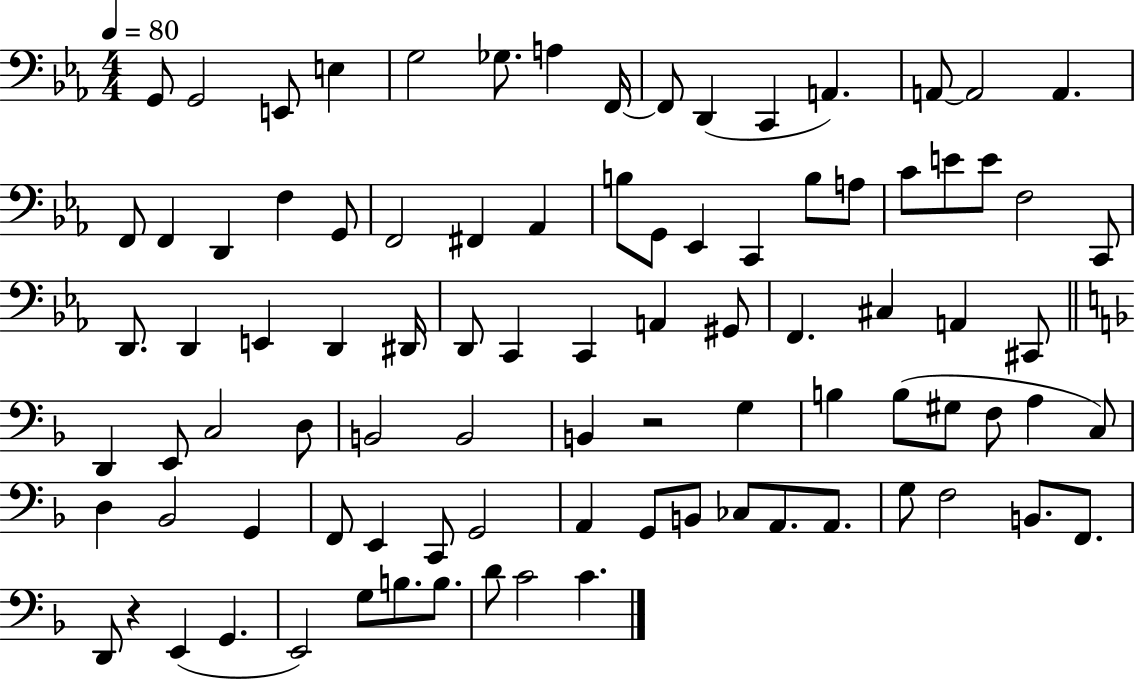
X:1
T:
M:4/4
L:1/8
Q:1/4=80
K:Eb clef=bass
G,, G,,4 =E,, =E,2 | G,4 _G,3/2 =A,2 F,,/2- | F,, (D,,2 C,,2 =A,,3) | =A,,- =A,,4 =A,,3 |
F,, F,,2 D,,2 F,2 G,, | F,,4 ^F,,2 A,,2 | =B, G,, E,,2 C,,2 =B, =A, | C =E =E F,4 C,, |
D,,3/2 D,,2 =E,,2 D,,2 ^D,,/2 | D,, C,,2 C,,2 =A,,2 ^G,, | F,,3 ^C,2 =A,,2 ^C,, ||
K:Dm clef=bass
D,,2 E,, C,4 D, | =B,,4 =B,,4 | =B,,2 z4 G,2 | =B,2 (=B, ^G, F, A,2 C,) |
D,2 B,,4 G,,2 | F,, E,,2 C,, G,,4 | A,,2 G,, =B,, _C, A,,3/2 A,,3/2 | G, F,4 =B,,3/2 F,,3/2 |
D,, z2 (E,,2 G,,3 | E,,4) G, =B,3/2 =B,3/2 | D C4 C3 |]